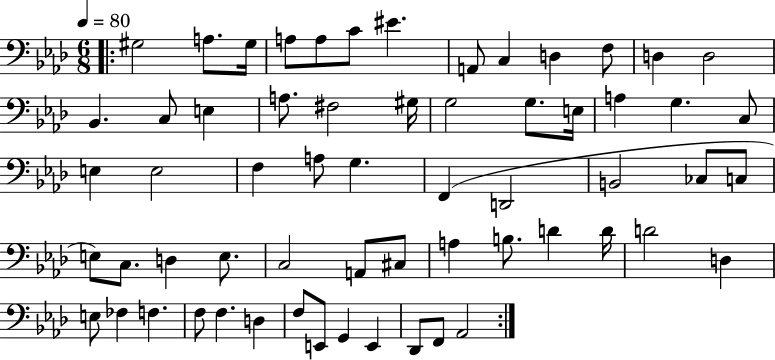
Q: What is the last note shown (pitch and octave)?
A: Ab2